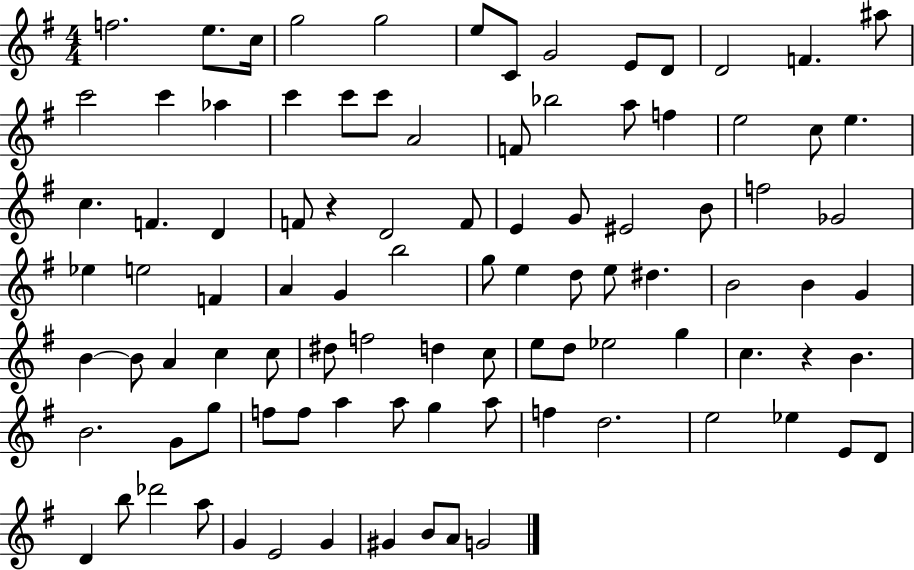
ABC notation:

X:1
T:
M:4/4
L:1/8
K:G
=f6 e3/2 c/2 | g4 g4 | e C G4 E D | D4 =F3 ^a |
c'4 c'2 _a2 | c'2 c' c' A4 | =F _b4 a =f2 | e4 c e3 |
c3 =F3 D2 | =F z2 D4 =F | E2 G ^E4 B | =f4 _G4 |
_e2 =e4 =F2 | A2 G2 b4 | g e2 d e ^d3 | B4 B2 G2 |
B2- B A2 c2 c | ^d =f4 =d2 c | e d _e4 g2 | c3 z2 B3 |
B6 G g | =f =f a2 a g2 a | =f2 d6 | e4 _e2 =E D |
D2 b _d'4 a | G2 E4 G2 | ^G2 B A =G4 |]